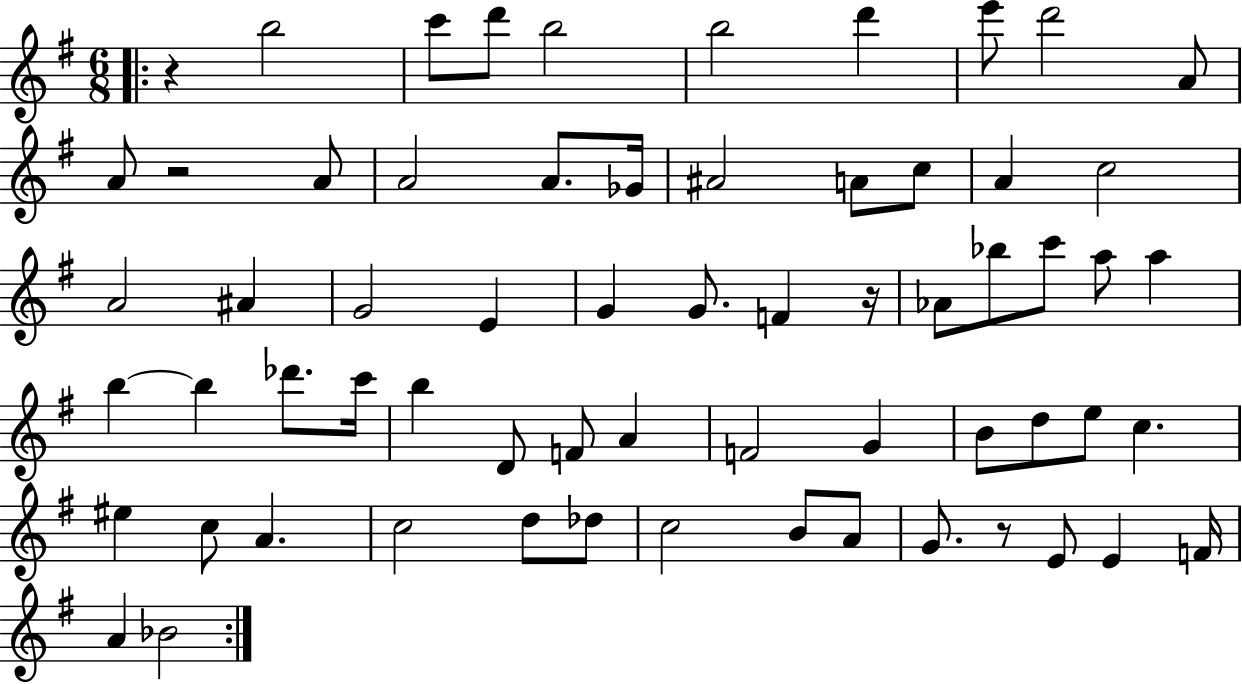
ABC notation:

X:1
T:
M:6/8
L:1/8
K:G
|: z2 b4 | c' d' b4 | b4 d'2 | e' d'4 A |
A z4 A | A4 A3/2 _G/2 | ^A4 =A c | A2 c4 |
A4 ^A2 | G4 E2 | G2 G3/2 =F2 z/2 | _A _b c' =a =a2 |
b2- b2 _d'3/2 c'/2 | b2 D =F A2 | =F4 G2 | B d e c3 |
^e2 c A3 | c4 d _d | c4 B A | G3/2 z E E2 =F/2 |
A2 _B4 :|